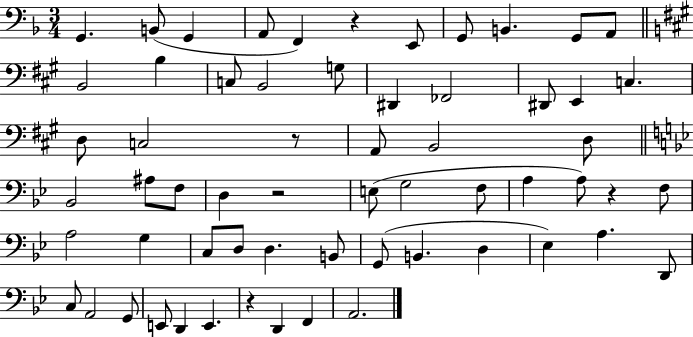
G2/q. B2/e G2/q A2/e F2/q R/q E2/e G2/e B2/q. G2/e A2/e B2/h B3/q C3/e B2/h G3/e D#2/q Fb2/h D#2/e E2/q C3/q. D3/e C3/h R/e A2/e B2/h D3/e Bb2/h A#3/e F3/e D3/q R/h E3/e G3/h F3/e A3/q A3/e R/q F3/e A3/h G3/q C3/e D3/e D3/q. B2/e G2/e B2/q. D3/q Eb3/q A3/q. D2/e C3/e A2/h G2/e E2/e D2/q E2/q. R/q D2/q F2/q A2/h.